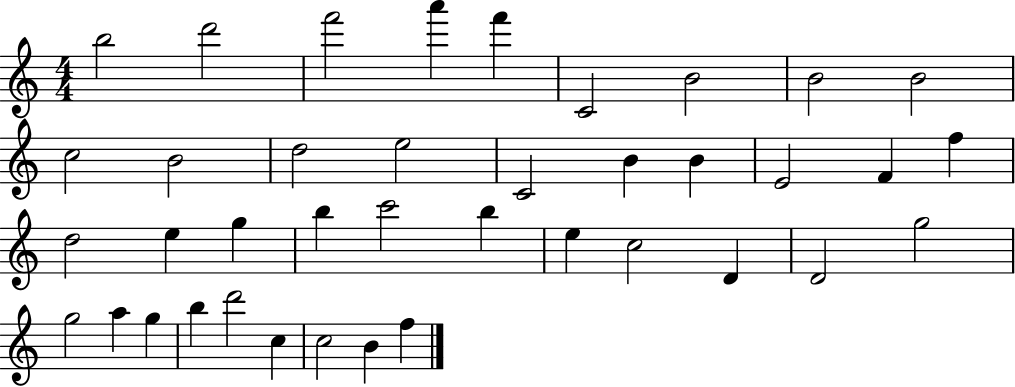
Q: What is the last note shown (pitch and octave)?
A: F5